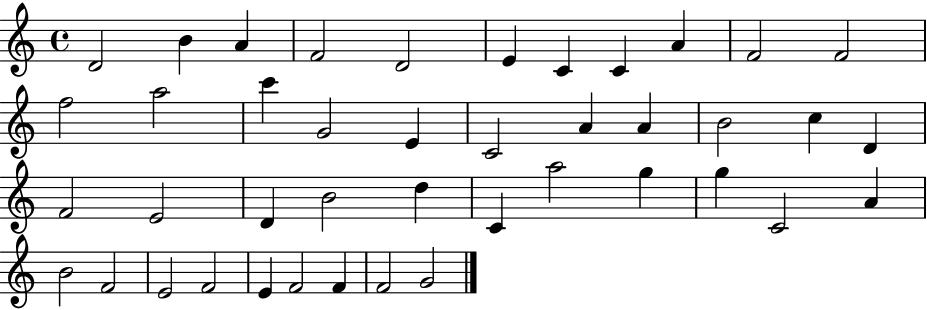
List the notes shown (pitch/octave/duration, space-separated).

D4/h B4/q A4/q F4/h D4/h E4/q C4/q C4/q A4/q F4/h F4/h F5/h A5/h C6/q G4/h E4/q C4/h A4/q A4/q B4/h C5/q D4/q F4/h E4/h D4/q B4/h D5/q C4/q A5/h G5/q G5/q C4/h A4/q B4/h F4/h E4/h F4/h E4/q F4/h F4/q F4/h G4/h